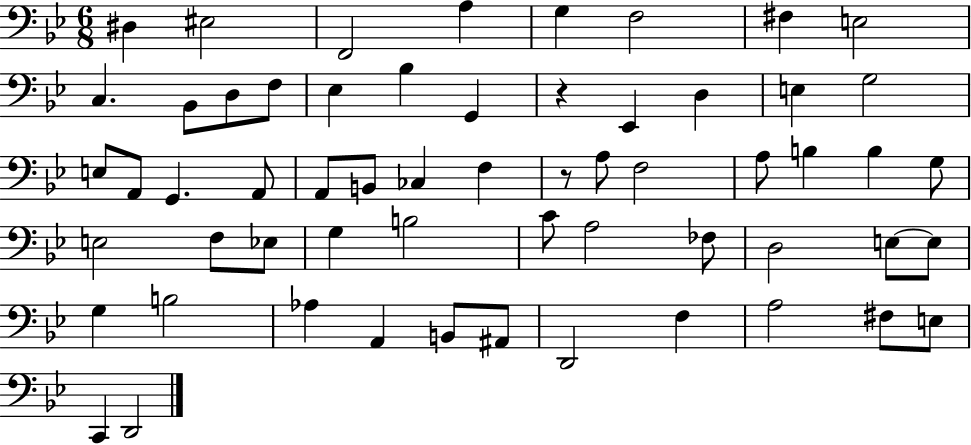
D#3/q E#3/h F2/h A3/q G3/q F3/h F#3/q E3/h C3/q. Bb2/e D3/e F3/e Eb3/q Bb3/q G2/q R/q Eb2/q D3/q E3/q G3/h E3/e A2/e G2/q. A2/e A2/e B2/e Cb3/q F3/q R/e A3/e F3/h A3/e B3/q B3/q G3/e E3/h F3/e Eb3/e G3/q B3/h C4/e A3/h Fb3/e D3/h E3/e E3/e G3/q B3/h Ab3/q A2/q B2/e A#2/e D2/h F3/q A3/h F#3/e E3/e C2/q D2/h